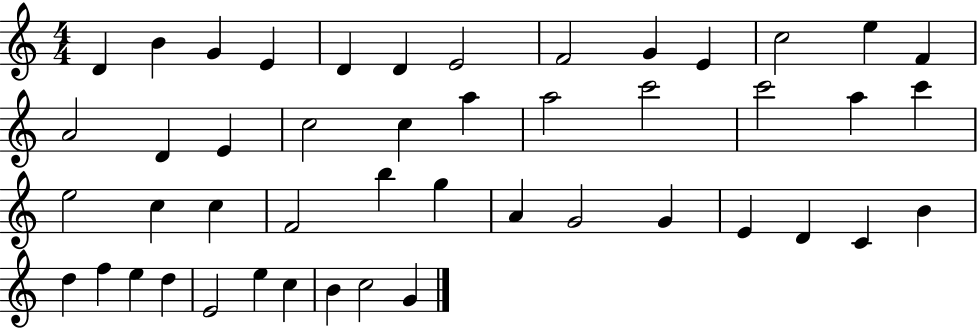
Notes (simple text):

D4/q B4/q G4/q E4/q D4/q D4/q E4/h F4/h G4/q E4/q C5/h E5/q F4/q A4/h D4/q E4/q C5/h C5/q A5/q A5/h C6/h C6/h A5/q C6/q E5/h C5/q C5/q F4/h B5/q G5/q A4/q G4/h G4/q E4/q D4/q C4/q B4/q D5/q F5/q E5/q D5/q E4/h E5/q C5/q B4/q C5/h G4/q